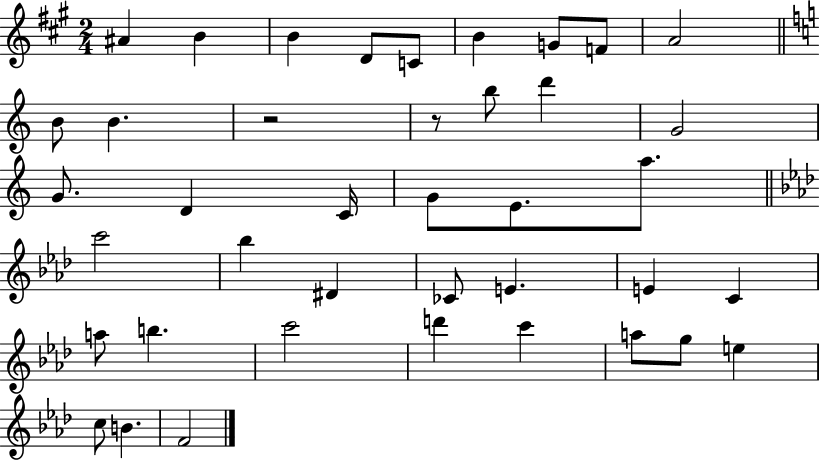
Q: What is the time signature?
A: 2/4